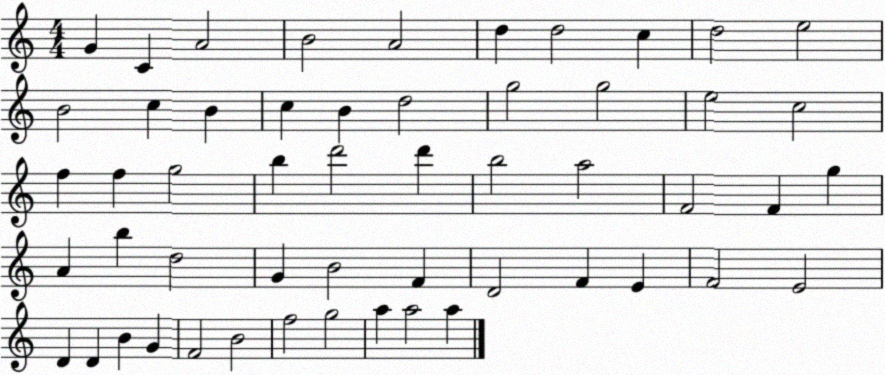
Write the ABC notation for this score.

X:1
T:
M:4/4
L:1/8
K:C
G2 C2 A4 | B4 A4 | d2 d4 c2 | d4 e4 |
B4 c2 B2 | c2 B2 d4 | g4 g4 | e4 c4 |
f2 f2 g4 | b2 d'4 d'2 | b4 a4 | F4 F2 g2 |
A2 b2 d4 | G2 B4 F2 | D4 F2 E2 | F4 E4 |
D2 D2 B2 G2 | F4 B4 | f4 g4 | a2 a4 a2 |]